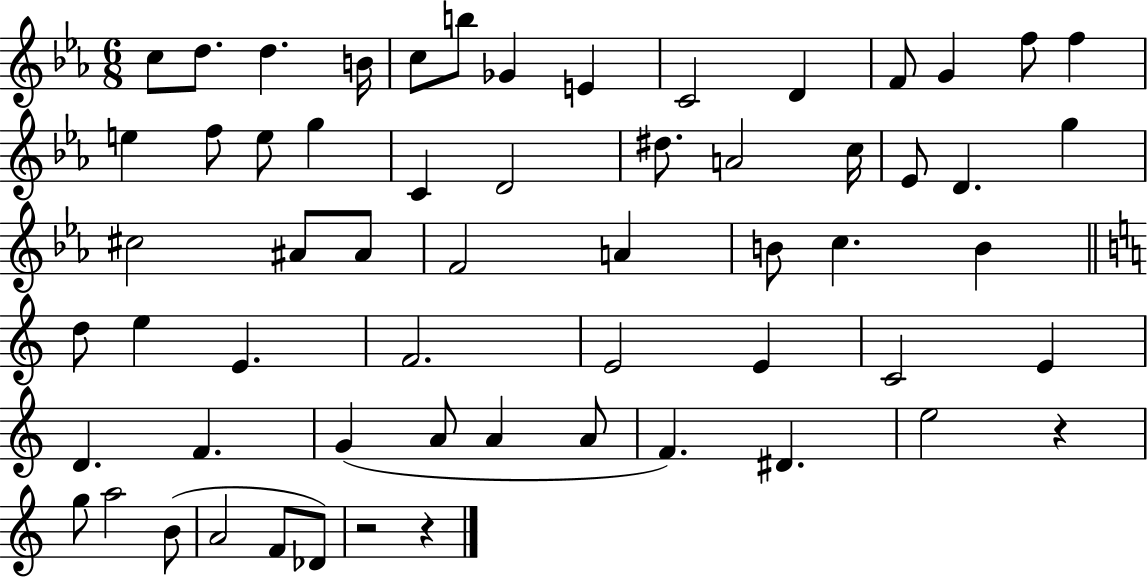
X:1
T:
M:6/8
L:1/8
K:Eb
c d3/2 d3 =B/2 | c =b _G2 =E2 | C4 D2 | F G2 f f2 |
=e2 f =e g2 | C2 D4 | ^d3/2 =A4 c/2 | E D3 g2 |
^c4 ^A ^A | F4 =A2 | =B c3 =B2 ||
K:Am
d e2 E3 | F6 | E4 E2 | C4 E2 |
D3 F3 | (G2 A A2 A | F3) ^D3 | e4 z2 |
g a4 (B | A4 F _D) | z4 z2 |]